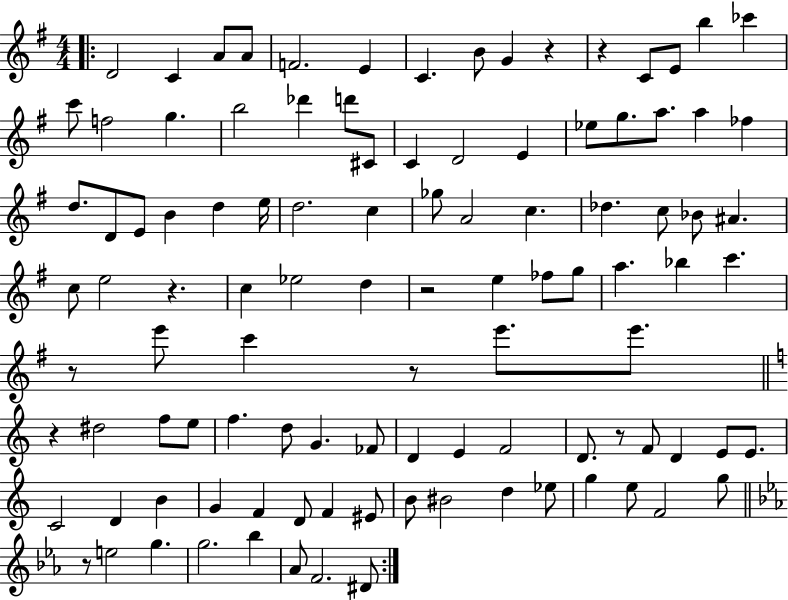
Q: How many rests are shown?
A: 9